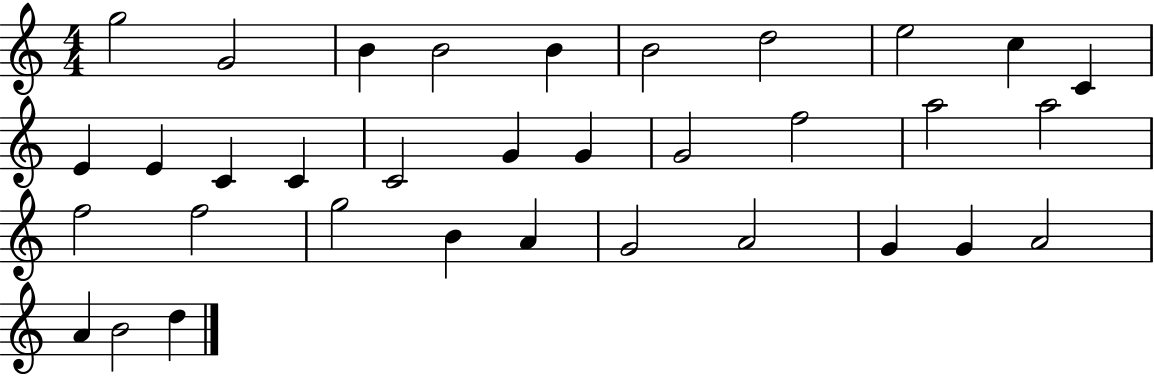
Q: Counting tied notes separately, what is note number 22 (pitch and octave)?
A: F5